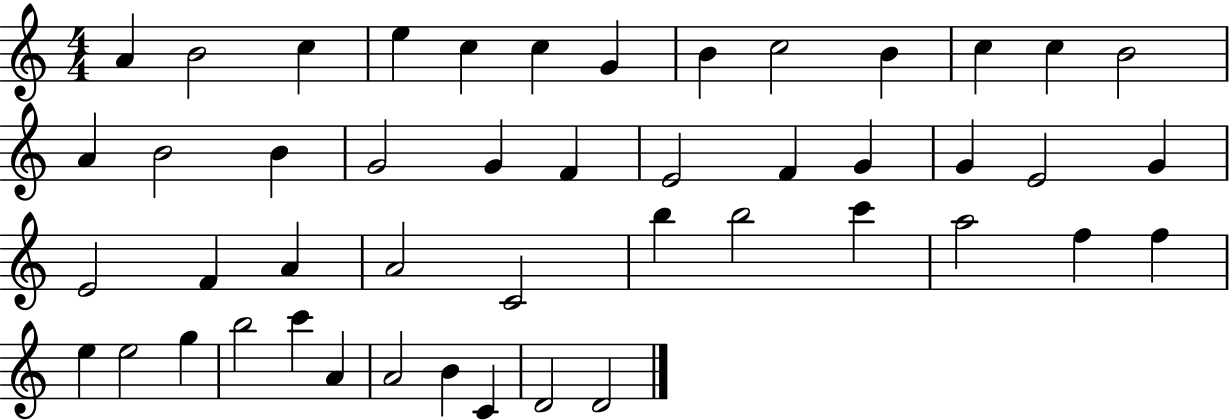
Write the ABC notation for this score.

X:1
T:
M:4/4
L:1/8
K:C
A2 B4 c2 | e2 c2 c2 G2 | B2 c4 B2 | c2 c2 B4 |
A2 B4 B2 | G4 G2 F2 | E4 F2 G2 | G2 E4 G2 |
E4 F2 A2 | A4 C4 | b2 b4 c'2 | a4 f2 f2 |
e2 e4 g2 | b4 c'2 A2 | A4 B2 C2 | D4 D4 |]